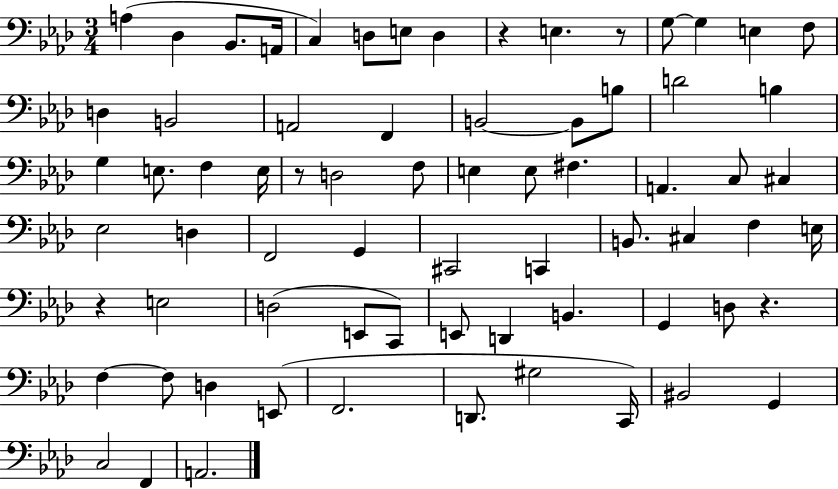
{
  \clef bass
  \numericTimeSignature
  \time 3/4
  \key aes \major
  a4( des4 bes,8. a,16 | c4) d8 e8 d4 | r4 e4. r8 | g8~ g4 e4 f8 | \break d4 b,2 | a,2 f,4 | b,2~ b,8 b8 | d'2 b4 | \break g4 e8. f4 e16 | r8 d2 f8 | e4 e8 fis4. | a,4. c8 cis4 | \break ees2 d4 | f,2 g,4 | cis,2 c,4 | b,8. cis4 f4 e16 | \break r4 e2 | d2( e,8 c,8) | e,8 d,4 b,4. | g,4 d8 r4. | \break f4~ f8 d4 e,8( | f,2. | d,8. gis2 c,16) | bis,2 g,4 | \break c2 f,4 | a,2. | \bar "|."
}